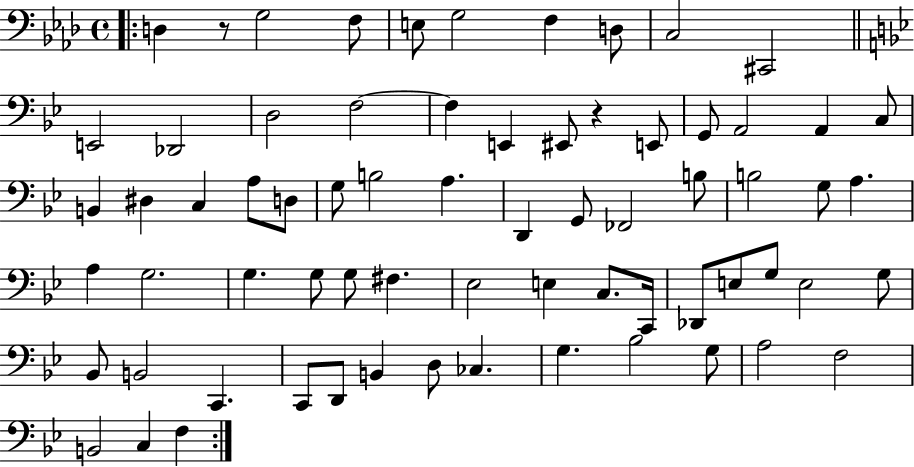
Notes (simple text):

D3/q R/e G3/h F3/e E3/e G3/h F3/q D3/e C3/h C#2/h E2/h Db2/h D3/h F3/h F3/q E2/q E#2/e R/q E2/e G2/e A2/h A2/q C3/e B2/q D#3/q C3/q A3/e D3/e G3/e B3/h A3/q. D2/q G2/e Fb2/h B3/e B3/h G3/e A3/q. A3/q G3/h. G3/q. G3/e G3/e F#3/q. Eb3/h E3/q C3/e. C2/s Db2/e E3/e G3/e E3/h G3/e Bb2/e B2/h C2/q. C2/e D2/e B2/q D3/e Cb3/q. G3/q. Bb3/h G3/e A3/h F3/h B2/h C3/q F3/q